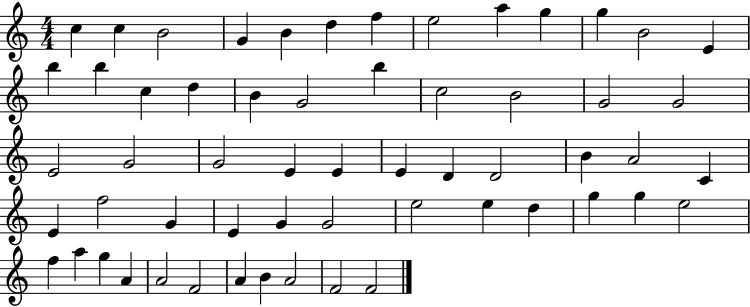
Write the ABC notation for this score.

X:1
T:
M:4/4
L:1/8
K:C
c2 c2 B4 | G2 B2 d2 f2 | e4 a2 g2 | g2 B4 E2 |
b2 b2 c2 d2 | B2 G4 b2 | c4 B4 | G4 G4 |
E4 G4 | G4 E2 E2 | E2 D2 D4 | B2 A4 C2 |
E2 f4 G2 | E2 G2 G4 | e4 e2 d2 | g2 g2 e4 |
f2 a2 g2 A2 | A4 F4 | A2 B2 A4 | F4 F4 |]